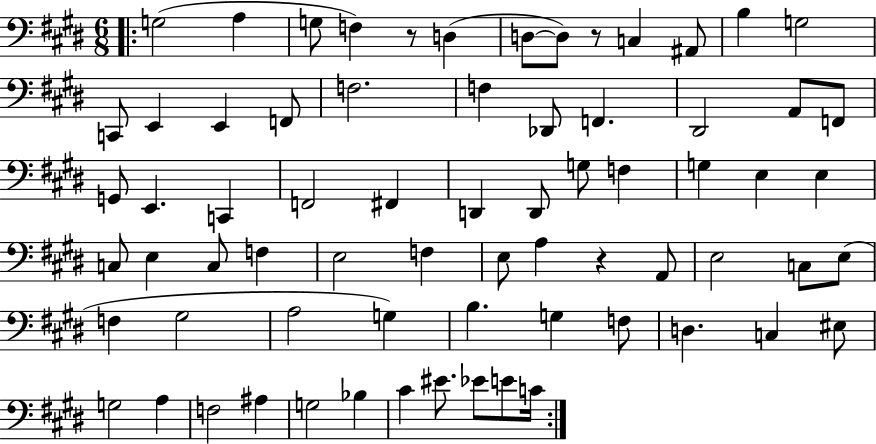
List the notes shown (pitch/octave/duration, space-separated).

G3/h A3/q G3/e F3/q R/e D3/q D3/e D3/e R/e C3/q A#2/e B3/q G3/h C2/e E2/q E2/q F2/e F3/h. F3/q Db2/e F2/q. D#2/h A2/e F2/e G2/e E2/q. C2/q F2/h F#2/q D2/q D2/e G3/e F3/q G3/q E3/q E3/q C3/e E3/q C3/e F3/q E3/h F3/q E3/e A3/q R/q A2/e E3/h C3/e E3/e F3/q G#3/h A3/h G3/q B3/q. G3/q F3/e D3/q. C3/q E#3/e G3/h A3/q F3/h A#3/q G3/h Bb3/q C#4/q E#4/e. Eb4/e E4/e C4/s